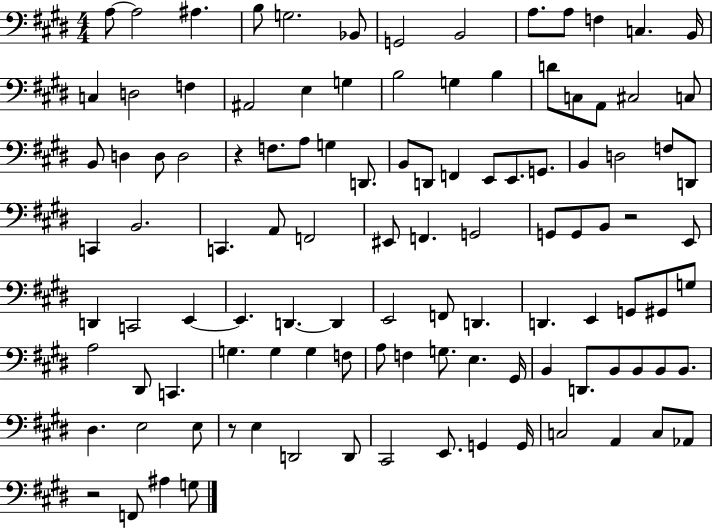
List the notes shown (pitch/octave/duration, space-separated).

A3/e A3/h A#3/q. B3/e G3/h. Bb2/e G2/h B2/h A3/e. A3/e F3/q C3/q. B2/s C3/q D3/h F3/q A#2/h E3/q G3/q B3/h G3/q B3/q D4/e C3/e A2/e C#3/h C3/e B2/e D3/q D3/e D3/h R/q F3/e. A3/e G3/q D2/e. B2/e D2/e F2/q E2/e E2/e. G2/e. B2/q D3/h F3/e D2/e C2/q B2/h. C2/q. A2/e F2/h E#2/e F2/q. G2/h G2/e G2/e B2/e R/h E2/e D2/q C2/h E2/q E2/q. D2/q. D2/q E2/h F2/e D2/q. D2/q. E2/q G2/e G#2/e G3/e A3/h D#2/e C2/q. G3/q. G3/q G3/q F3/e A3/e F3/q G3/e. E3/q. G#2/s B2/q D2/e. B2/e B2/e B2/e B2/e. D#3/q. E3/h E3/e R/e E3/q D2/h D2/e C#2/h E2/e. G2/q G2/s C3/h A2/q C3/e Ab2/e R/h F2/e A#3/q G3/e